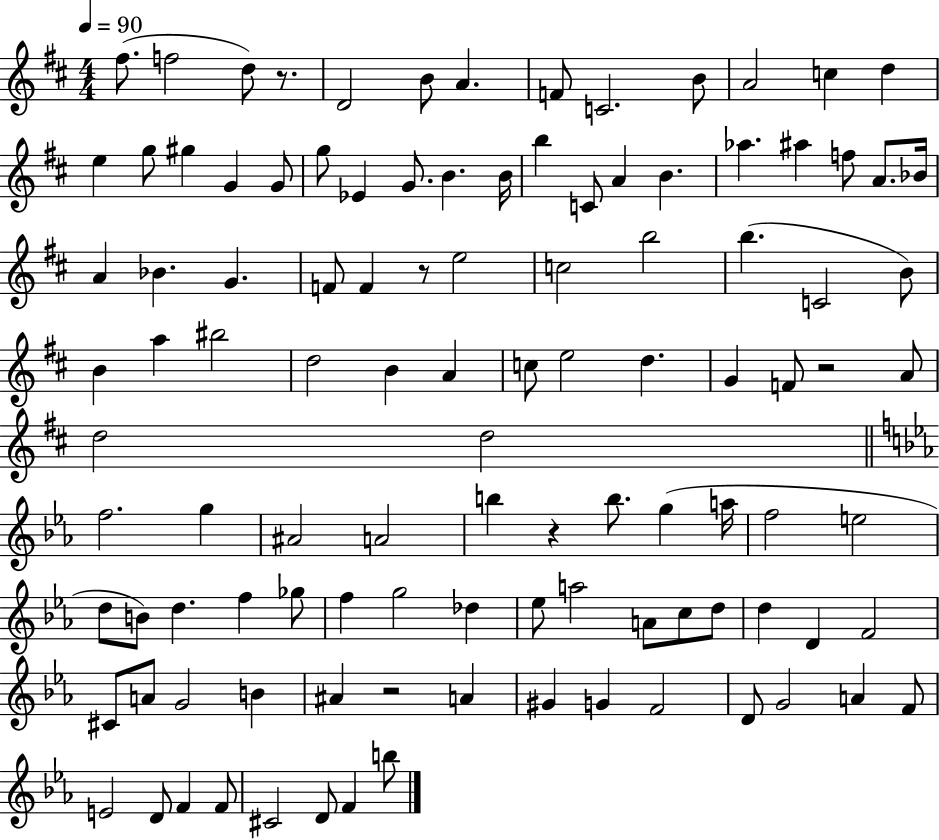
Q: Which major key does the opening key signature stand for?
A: D major